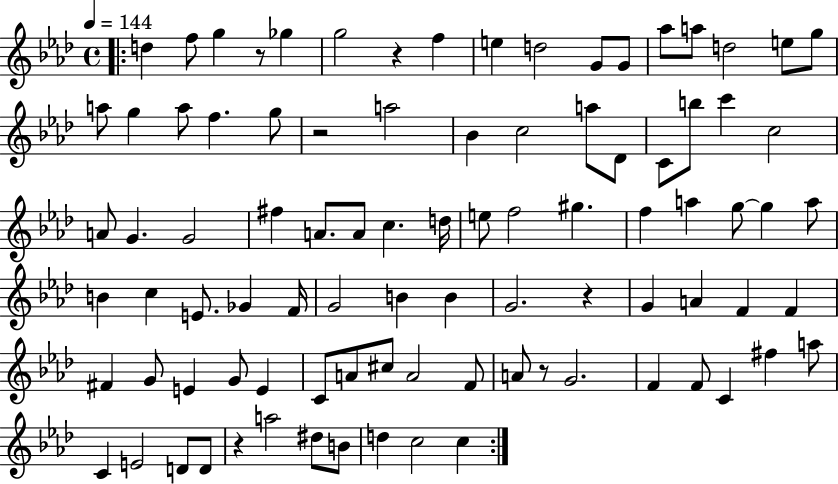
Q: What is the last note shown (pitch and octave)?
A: C5